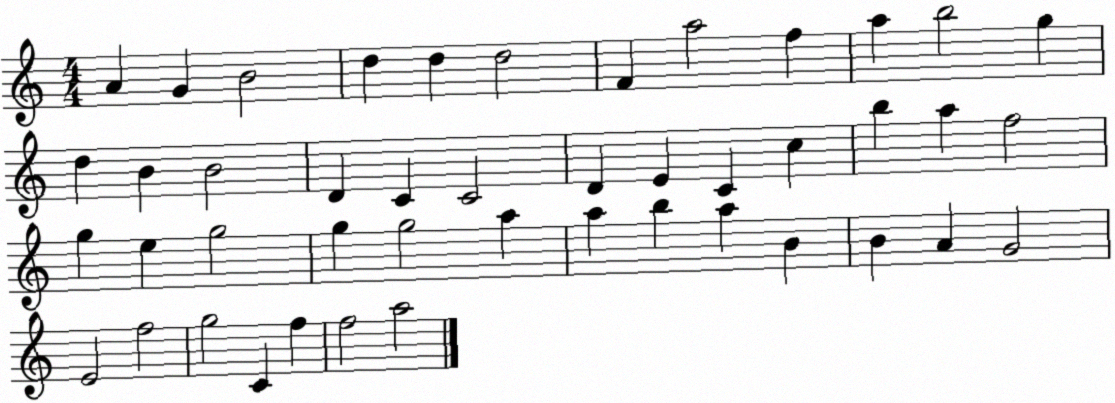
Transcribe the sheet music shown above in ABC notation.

X:1
T:
M:4/4
L:1/8
K:C
A2 G2 B4 | d2 d2 d4 | F2 a4 f2 | a2 b4 g2 |
d2 B2 B4 | D2 C2 C4 | D2 E2 C2 c2 | b2 a2 f4 |
g2 e2 g4 | g2 g4 a2 | a2 b2 a2 B2 | B2 A2 G4 |
E4 f4 | g4 C2 f2 | f4 a4 |]